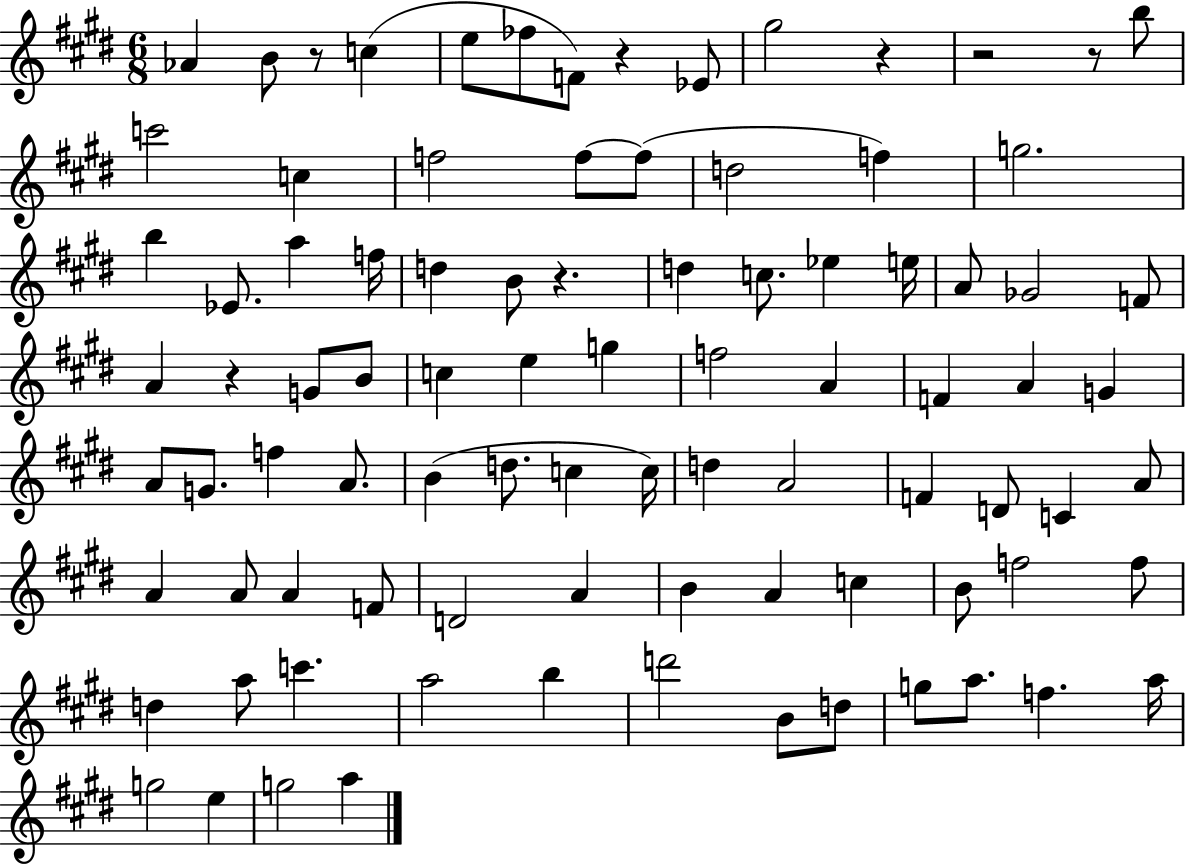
X:1
T:
M:6/8
L:1/8
K:E
_A2 B z (=c2 | e _f =F) z2 _E | g4 z2 | z4 z b |
=c'4 =c2 | =f4 =f- (=f | =d4 =f2) | =g6 |
b2 _E3/2 a2 =f/2 | =d2 B z3 | =d2 =c3/2 _e2 =e/2 | A _G4 =F |
A2 z2 =G B | =c2 e2 =g2 | =f4 A2 | =F2 A2 =G2 |
A =G3/2 =f2 A3/2 | (B2 =d3/2 =c2 =c/2) | =d2 A4 | =F2 =D =C2 A |
A2 A A2 =F | =D4 A2 | B2 A2 =c2 | B =f4 =f |
=d2 a =c'3 | a4 b2 | =d'4 B =d | =g a3/2 =f3 a/2 |
=g4 e2 | =g4 a2 |]